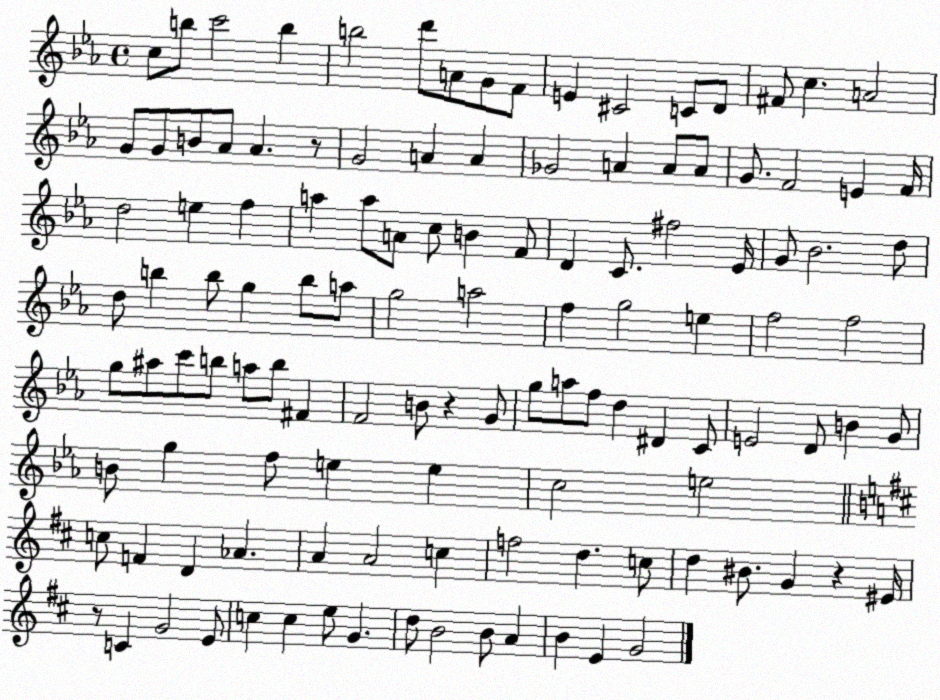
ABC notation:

X:1
T:
M:C
L:1/8
K:Eb
c =b c'4 =b2 | =b4 d' =A G F | =E2 ^C4 =C D | ^F c3 =A4 |
G G =B A A3 z | G4 =A2 =A2 | _G4 =A2 =A =A | G3/2 F4 =E2 F/2 |
d4 =e2 f2 | =a2 =a =A c =B2 F | D2 C3/2 ^f4 E/2 | G B6 d |
d =b2 =b g2 =b =a | g4 =a4 | f2 g4 =e2 | f4 f4 |
g ^a c' =b =a =b ^F2 | F4 =B z2 G | g =a f d2 ^D2 C | =E4 D =B2 G |
=B g2 f =e2 =e2 | c4 =e4 ||
K:Bm
=c =F2 D2 _A3 | A2 A4 =c2 | =f4 d3 =c | d2 ^B3/2 G2 z2 ^E/2 |
z =C2 G4 E | =c2 =c2 e G3 | d B4 B A2 | B2 E2 G4 |]